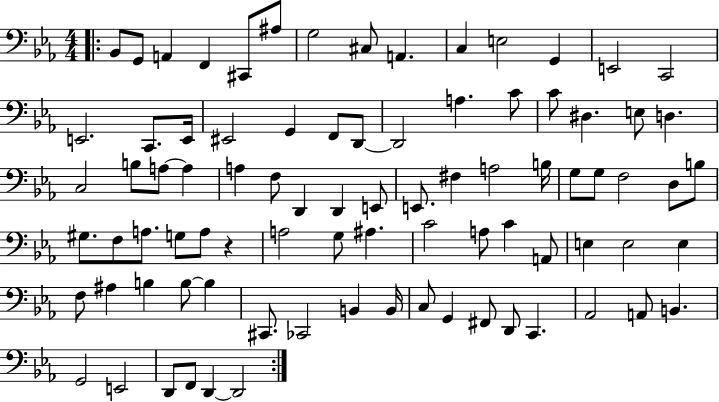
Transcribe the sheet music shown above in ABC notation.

X:1
T:
M:4/4
L:1/8
K:Eb clef=bass
|: B,, G,, =A,,2 F,,2 ^C,, ^A, | G,4 ^C, =A,,3 | C,2 =E,4 G,,2 | =E,,4 C,,4 |
=E,,6 C,,3/2 =E,,/2 | ^E,,4 G,,2 F,, D,,- | D,,4 =A,3 C | C ^D,3 =E, =D,3 |
C,4 =B, =A,- =A,2 | =A,2 F, D,,2 D,,2 =E,, | =E,,3/2 ^F,2 =A,4 =B,/2 | G, G, F,4 D, =B, |
^G,3/2 F, =A,3/2 =G, =A, z2 | =A,4 G, ^A,3 | C4 =A, C2 =A,, | =E,2 =E,4 =E,2 |
F, ^A,2 =B,2 =B,- =B,2 | ^C,,3/2 _C,,4 =B,,2 =B,,/2 | C, G,,2 ^F,, D,, C,,3 | A,,4 =A,, =B,,3 |
G,,4 =E,,4 | D,, F,, D,,2- D,,4 :|